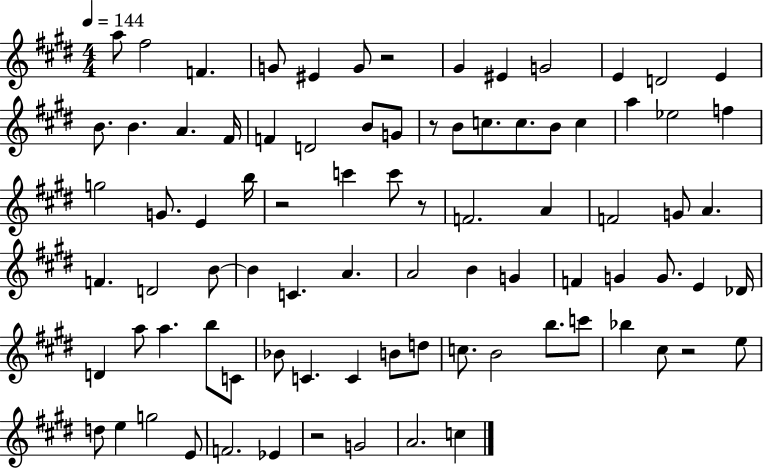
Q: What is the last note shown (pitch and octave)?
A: C5